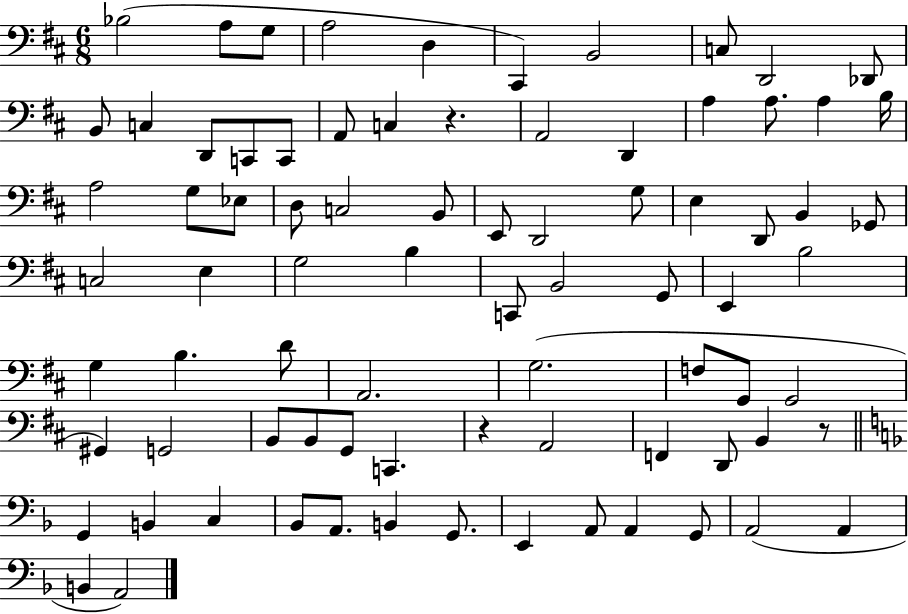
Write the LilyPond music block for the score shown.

{
  \clef bass
  \numericTimeSignature
  \time 6/8
  \key d \major
  bes2( a8 g8 | a2 d4 | cis,4) b,2 | c8 d,2 des,8 | \break b,8 c4 d,8 c,8 c,8 | a,8 c4 r4. | a,2 d,4 | a4 a8. a4 b16 | \break a2 g8 ees8 | d8 c2 b,8 | e,8 d,2 g8 | e4 d,8 b,4 ges,8 | \break c2 e4 | g2 b4 | c,8 b,2 g,8 | e,4 b2 | \break g4 b4. d'8 | a,2. | g2.( | f8 g,8 g,2 | \break gis,4) g,2 | b,8 b,8 g,8 c,4. | r4 a,2 | f,4 d,8 b,4 r8 | \break \bar "||" \break \key d \minor g,4 b,4 c4 | bes,8 a,8. b,4 g,8. | e,4 a,8 a,4 g,8 | a,2( a,4 | \break b,4 a,2) | \bar "|."
}